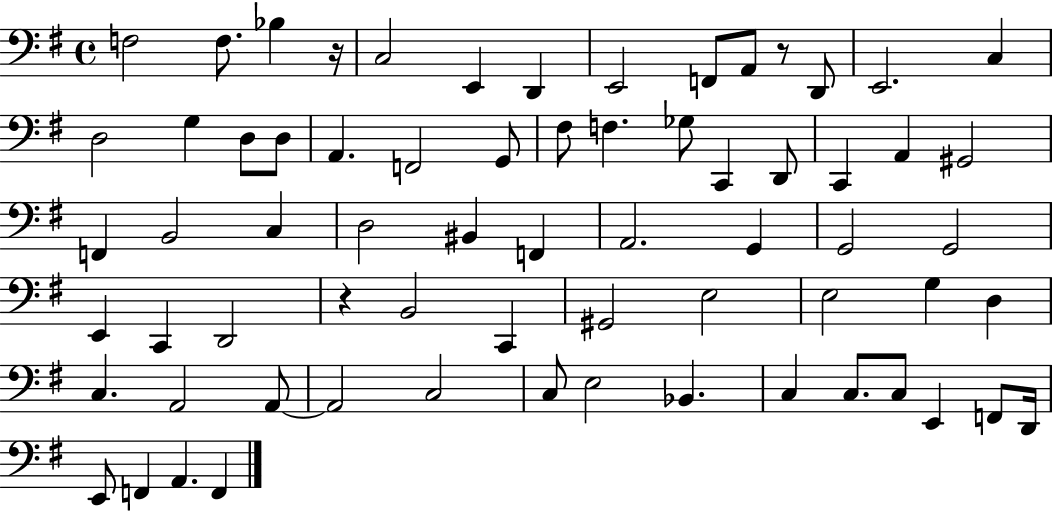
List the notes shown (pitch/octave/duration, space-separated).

F3/h F3/e. Bb3/q R/s C3/h E2/q D2/q E2/h F2/e A2/e R/e D2/e E2/h. C3/q D3/h G3/q D3/e D3/e A2/q. F2/h G2/e F#3/e F3/q. Gb3/e C2/q D2/e C2/q A2/q G#2/h F2/q B2/h C3/q D3/h B#2/q F2/q A2/h. G2/q G2/h G2/h E2/q C2/q D2/h R/q B2/h C2/q G#2/h E3/h E3/h G3/q D3/q C3/q. A2/h A2/e A2/h C3/h C3/e E3/h Bb2/q. C3/q C3/e. C3/e E2/q F2/e D2/s E2/e F2/q A2/q. F2/q